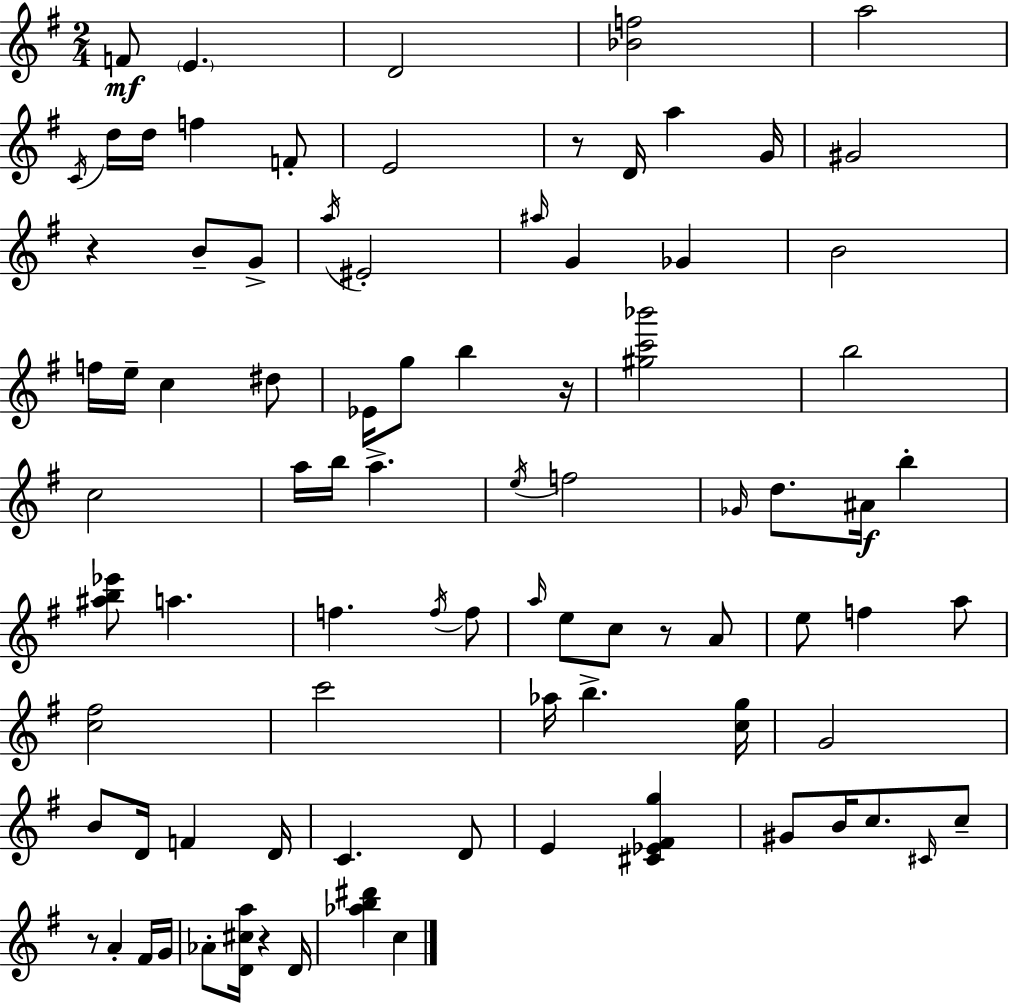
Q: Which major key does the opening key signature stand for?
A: G major